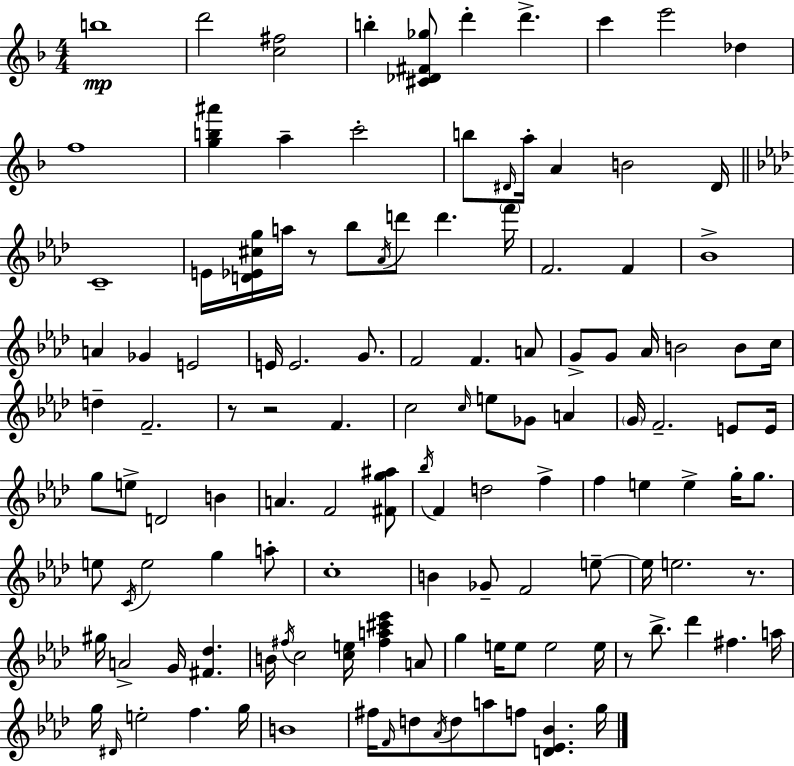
X:1
T:
M:4/4
L:1/8
K:F
!mp!=b8 | d'4 [c^f]4 | .=b2 [^C_D^F_g] .=d'2 !accent!=d'3 | c'2 e'4 _d2 |
f8 | [g=b^a']2 !tenuto!=a2 .c'4 | =b {^D/2} .a/2 A2 =B4 ^D/2 ||
K:Fm
!tenuto!C8 | =E/2 [=D_E^cg]/2 =a/2 z b {/_A/2} =d' =d'3 f'/2 | F6 F2 | !accent!B8 |
=A2 _G2 =E4 | =E/2 =E6 G3/2 | F4 F3 =A | !accent!G G A/2 =B4 =B c/2 |
!tenuto!=d2 !tenuto!F6 | z z4 F3 | c4 {c/2} =e _G =A2 | G/2 !tenuto!F6 =E =E/2 |
g !accent!=e =D4 =B2 | =A3 F4 [^Fg^a] | {/b/2} F2 =d4 !accent!f2 | f2 =e2 !accent!=e2 .g/2 g3/2 |
=e {/C/2} =e4 g2 .=a | .c8 | =B2 !tenuto!_G F4 !tenuto!=e- | =e/2 =e6 z3/2 |
^g/2 !accent!=A4 =G/2 [^Fd]3 | =B/2 {/^f/2} c4 [c=e]/2 [^f=a^c'_e']2 =A | g2 =e/2 =e =e4 =e/2 | z !accent!b3/2 d'2 ^f3 =a/2 |
g/2 {^D/2} .=e4 f3 g/2 | =B8 | ^f/2 {=F/2} =d {/A/2} =d =a =f [=DEB]3 g/2 |]